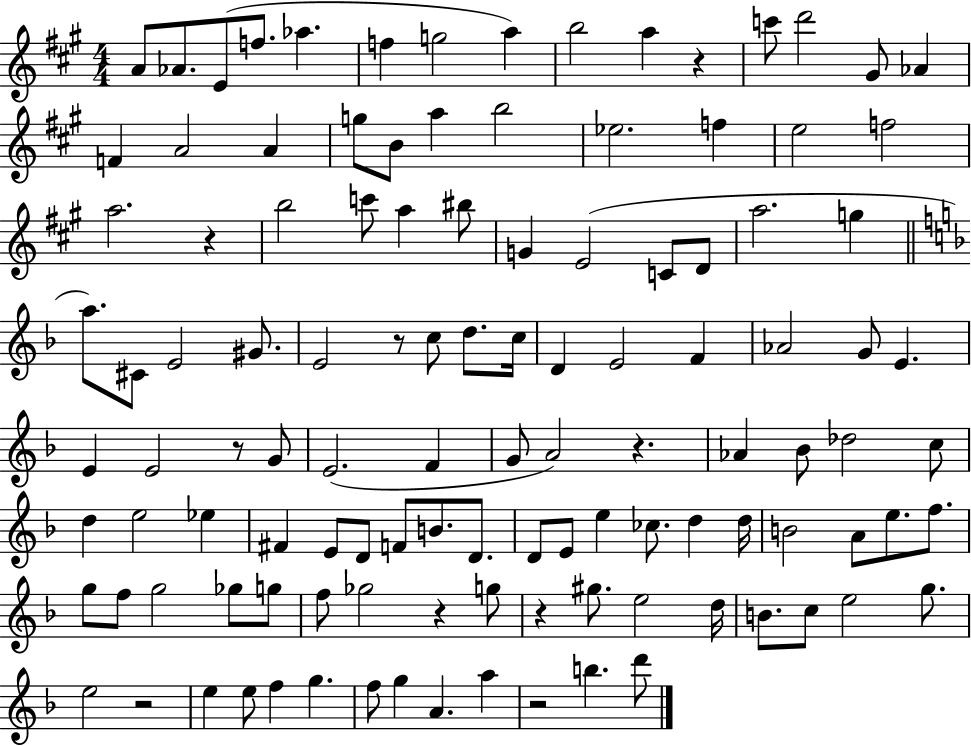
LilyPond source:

{
  \clef treble
  \numericTimeSignature
  \time 4/4
  \key a \major
  a'8 aes'8. e'8( f''8. aes''4. | f''4 g''2 a''4) | b''2 a''4 r4 | c'''8 d'''2 gis'8 aes'4 | \break f'4 a'2 a'4 | g''8 b'8 a''4 b''2 | ees''2. f''4 | e''2 f''2 | \break a''2. r4 | b''2 c'''8 a''4 bis''8 | g'4 e'2( c'8 d'8 | a''2. g''4 | \break \bar "||" \break \key f \major a''8.) cis'8 e'2 gis'8. | e'2 r8 c''8 d''8. c''16 | d'4 e'2 f'4 | aes'2 g'8 e'4. | \break e'4 e'2 r8 g'8 | e'2.( f'4 | g'8 a'2) r4. | aes'4 bes'8 des''2 c''8 | \break d''4 e''2 ees''4 | fis'4 e'8 d'8 f'8 b'8. d'8. | d'8 e'8 e''4 ces''8. d''4 d''16 | b'2 a'8 e''8. f''8. | \break g''8 f''8 g''2 ges''8 g''8 | f''8 ges''2 r4 g''8 | r4 gis''8. e''2 d''16 | b'8. c''8 e''2 g''8. | \break e''2 r2 | e''4 e''8 f''4 g''4. | f''8 g''4 a'4. a''4 | r2 b''4. d'''8 | \break \bar "|."
}